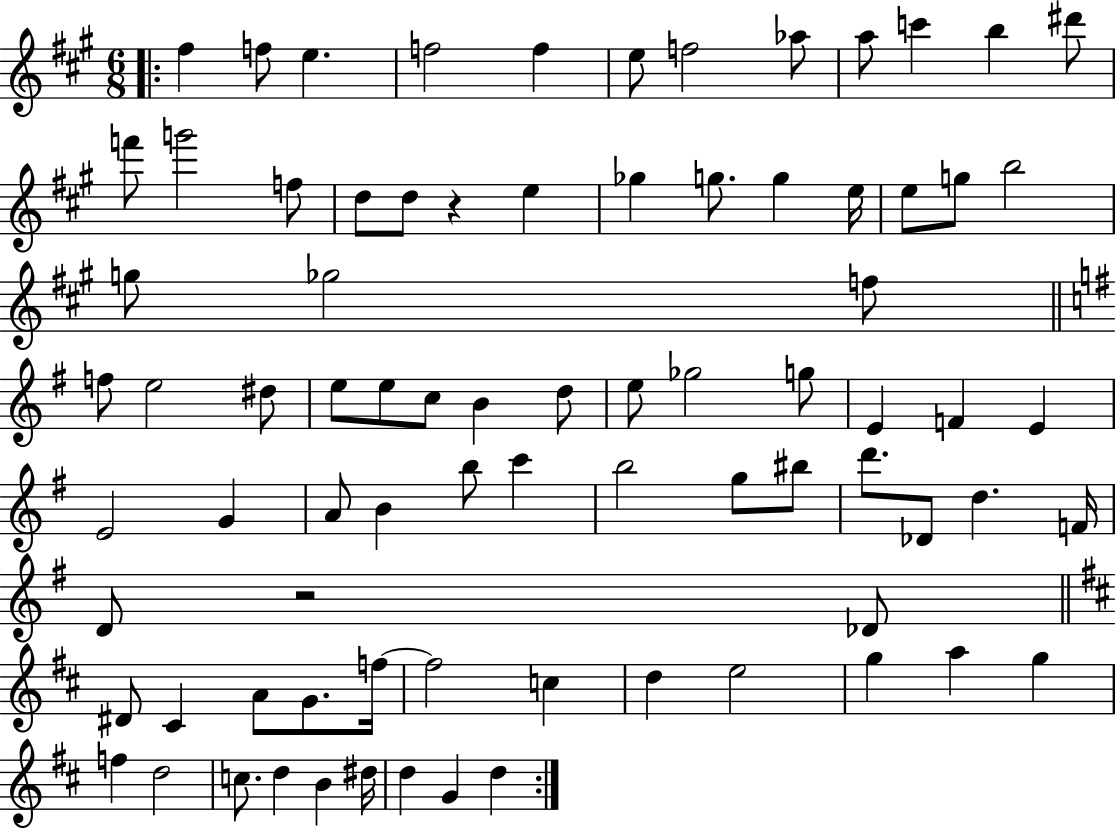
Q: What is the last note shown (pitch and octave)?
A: D5